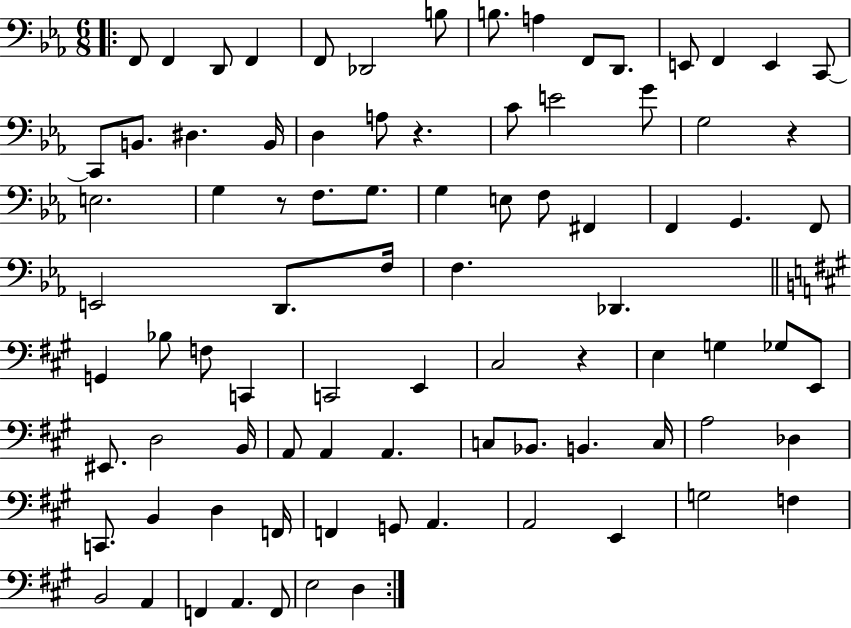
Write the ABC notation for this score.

X:1
T:
M:6/8
L:1/8
K:Eb clef=bass
|: F,, F,,2 D,, F,,2 | F,, _D,,4 =B, | =B,3/2 =A,2 F,, D,,3/2 | =E,, F,,2 =E,,2 C,,- |
C,, =B,,3/2 ^D,3 =B,,/2 | D,2 =A, z3 | C =E4 G | G,4 z2 |
=E,6 | G,2 z F,3/2 G,3/2 | G,2 =E, F, ^F,,2 | F,,2 G,,3 F,, |
=E,,4 D,,3/2 F,/2 | F,3 _D,,3 ||
K:A clef=bass
=G,,2 _B, =F, =C,,2 | =C,,4 E,,2 | C,4 z2 | E,2 =G,2 _G, E,, |
^E,,3/2 D,4 B,,/2 | A,, A,,2 A,,3 | =C, _B,,3/2 =B,,3 =C,/2 | A,4 _D,2 |
=C,,3/2 B,,2 D,2 =F,,/2 | =F,,2 =G,, A,,3 | A,,4 E,,2 | =G,4 =F,2 |
B,,4 A,,2 | =F,,2 A,,3 =F,, | E,4 D,2 :|